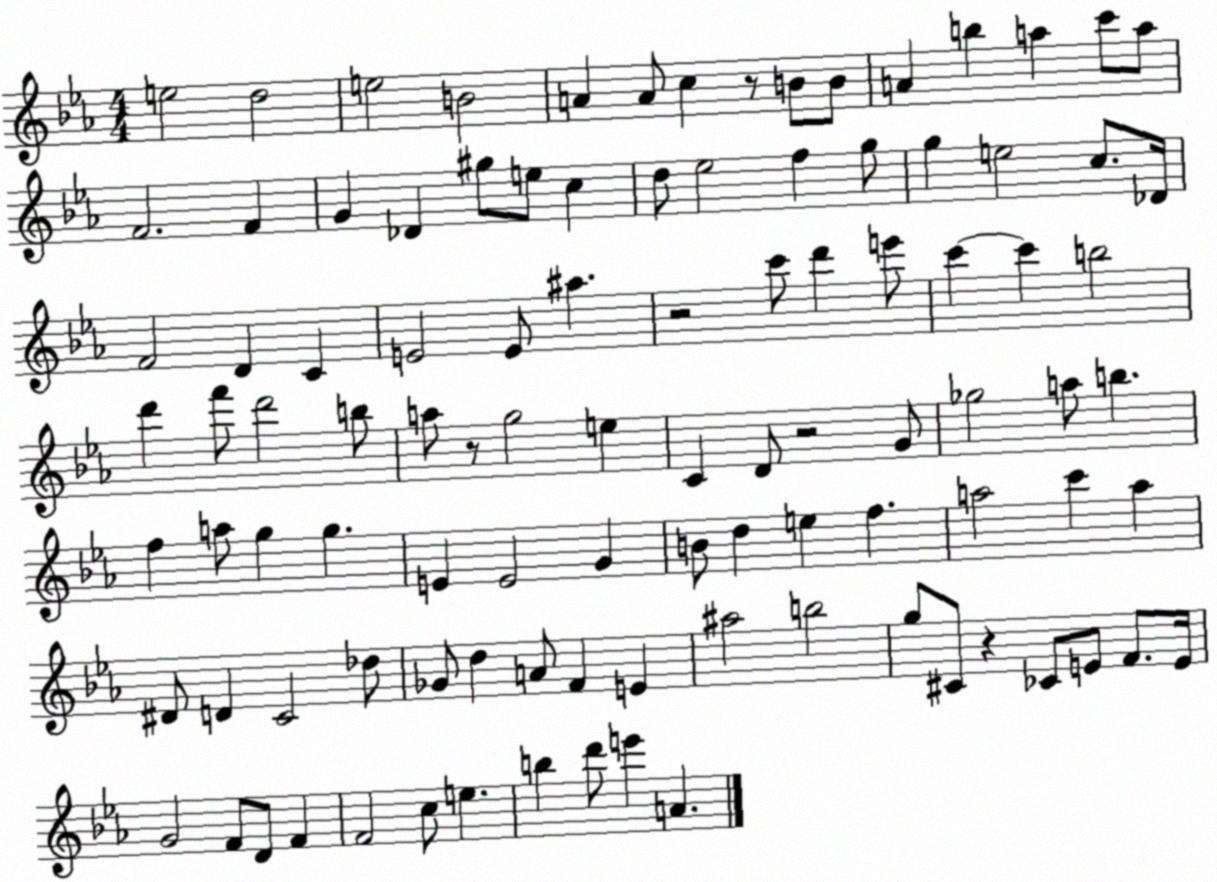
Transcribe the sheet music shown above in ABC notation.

X:1
T:
M:4/4
L:1/8
K:Eb
=e4 d4 | =e4 =B4 | =A2 =A c2 z =B =B | =A2 =b2 =a2 c' =a |
F6 F2 | G2 _D2 ^g =e c2 | d e4 f2 g | g2 =e4 c3/2 _D/2 |
F4 D2 C2 | =E4 =E ^a3 | z4 c' d'2 =e' | c'2- c'2 =b4 |
d'2 f' d'4 =b | =a z g4 =e2 | C2 D z4 G | _g4 =a =b3 |
f2 =a g2 g3 | =E2 =E4 G2 | =B d2 =e2 f3 | =a4 c'2 =a2 |
^D =D2 C4 _d | _G d2 =A F2 =E2 | ^a4 =b4 | g ^C z2 _C =E F3/2 =E/2 |
G4 F D F2 | F4 c =e3 | =b2 d' =e'2 =A3 |]